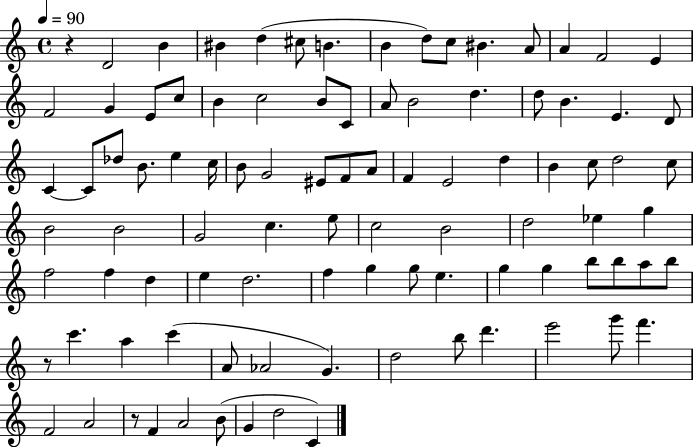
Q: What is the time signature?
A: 4/4